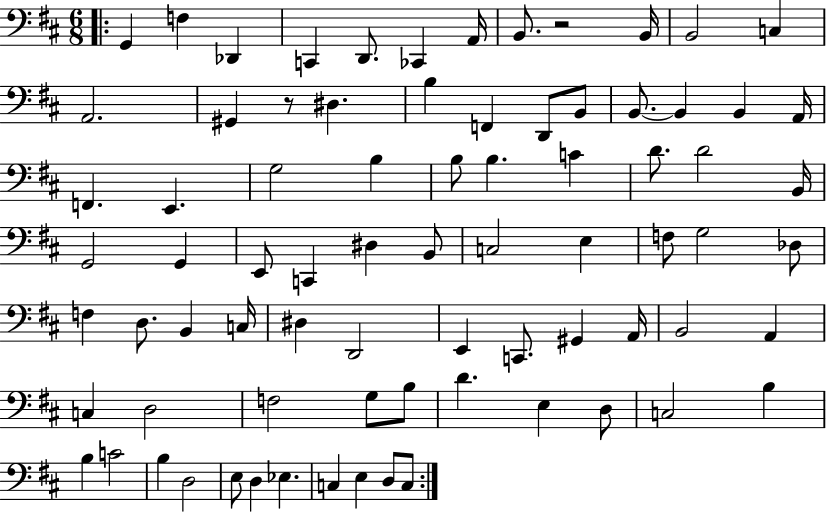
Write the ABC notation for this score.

X:1
T:
M:6/8
L:1/8
K:D clef=bass
|: G,,2 =F,2 _D,,2 | =C,,2 D,,3/2 _C,,2 A,,/2 | B,,3/2 z4 B,,/2 | B,,4 =C,2 |
A,,6 | ^G,,2 z ^D,3 | B,2 =F,,2 D,, B,, | B,,3/2- B,,2 B,,2 A,,/2 |
=F,,3 E,,3 | G,4 B,2 | B, B,3 =C2 | D3/2 D4 B,,/2 |
G,,4 G,,2 | E,, =C,,2 ^D,2 B,, | =C,4 E,2 | =F, G,4 _D, |
=F,2 D,3/2 B,,2 =C,/2 | ^D,2 =D,,4 | E,,2 =C,,3/2 ^G,,2 A,,/2 | B,,4 A,,2 |
=C,2 D,4 | =F,4 G, B, | D3 E,2 D, | =C,4 B,2 |
B,2 =C4 | B,2 D,4 | E, D,2 _E,3 | =C,2 E,2 D, =C, :|